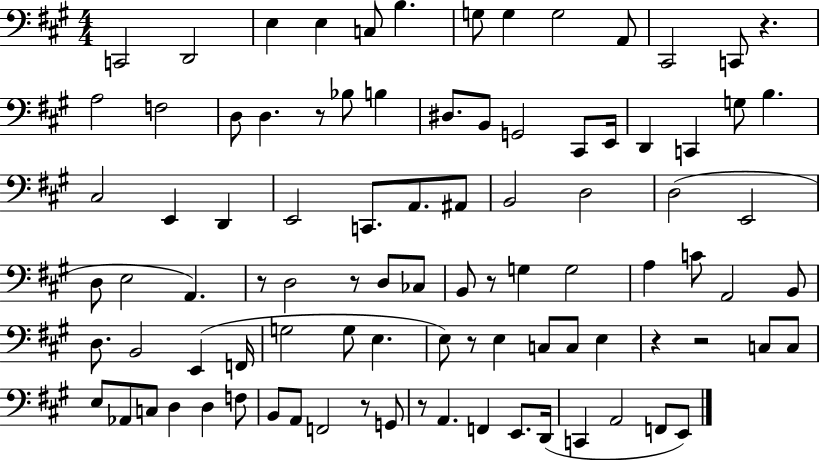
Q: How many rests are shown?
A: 10